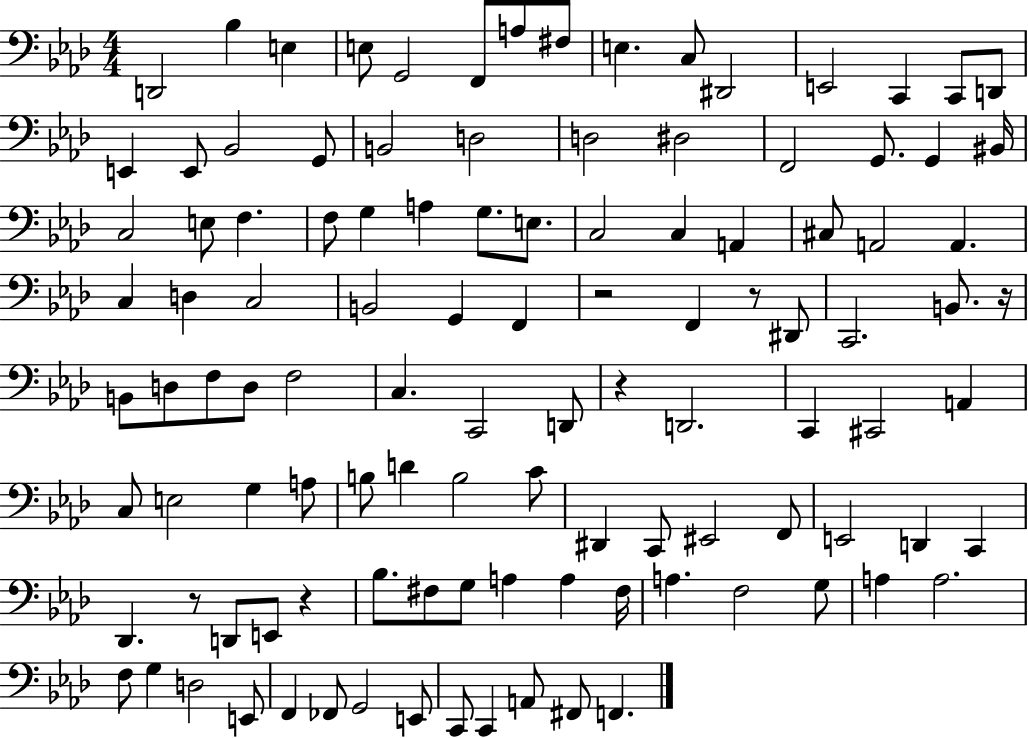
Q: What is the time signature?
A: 4/4